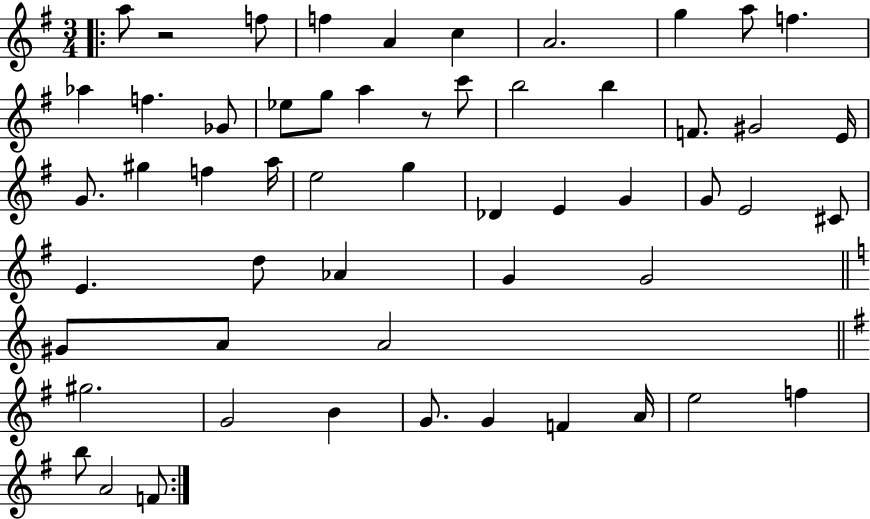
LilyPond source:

{
  \clef treble
  \numericTimeSignature
  \time 3/4
  \key g \major
  \repeat volta 2 { \bar ".|:" a''8 r2 f''8 | f''4 a'4 c''4 | a'2. | g''4 a''8 f''4. | \break aes''4 f''4. ges'8 | ees''8 g''8 a''4 r8 c'''8 | b''2 b''4 | f'8. gis'2 e'16 | \break g'8. gis''4 f''4 a''16 | e''2 g''4 | des'4 e'4 g'4 | g'8 e'2 cis'8 | \break e'4. d''8 aes'4 | g'4 g'2 | \bar "||" \break \key a \minor gis'8 a'8 a'2 | \bar "||" \break \key g \major gis''2. | g'2 b'4 | g'8. g'4 f'4 a'16 | e''2 f''4 | \break b''8 a'2 f'8 | }
}